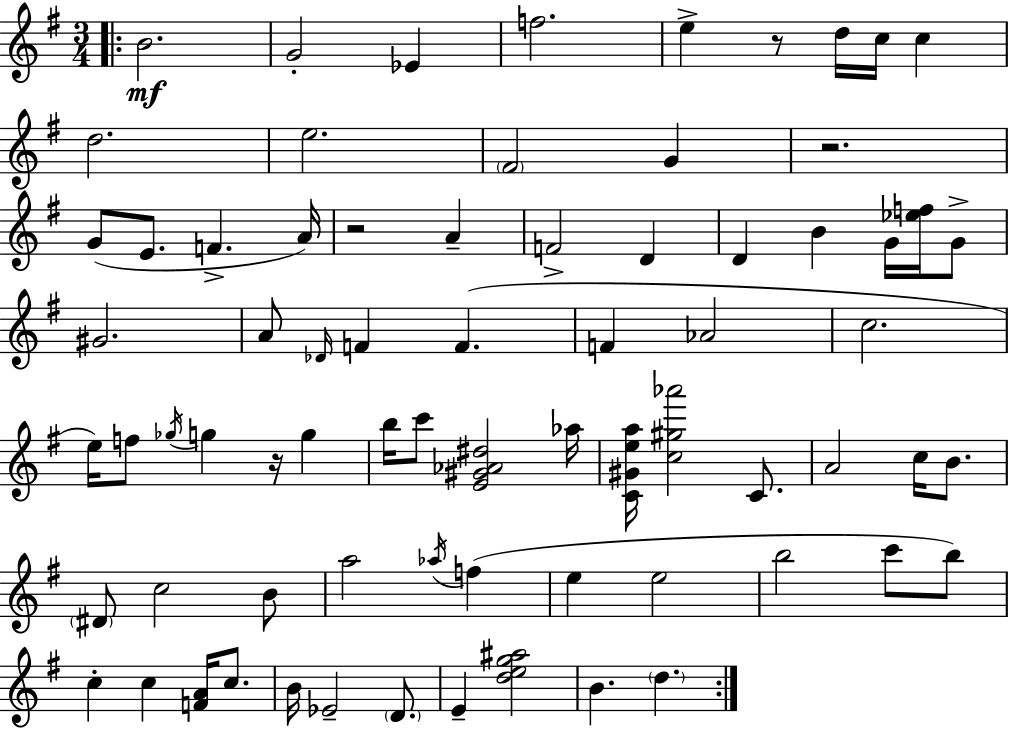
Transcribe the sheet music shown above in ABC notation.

X:1
T:
M:3/4
L:1/8
K:G
|: !mf!B6 | .G4 _E2 | =f6 | !accent!e2 z d/2 c/2 c2 |
d6 | e6 | F4 G2 | z6 |
(G E3/2 !accent!=F3 A/2) | z4 !tenuto!A2 | !accent!=F4 D2 | D2 B2 G/2 [_e=f]/2 !accent!G |
^G6 | A {_D/2} =F2 (=F3 | =F2 _A4 | c6 |
e/2) =f {/_g/2} =g2 z/2 =g2 | b/2 c' [E^G_A^d]4 _a/2 | [C^Gea]/2 [c^g_a']4 C3/2 | A4 c/2 B3/2 |
^D c4 B | a4 {/_a/2} (=f2 | e2 e4 | b4 c' b) |
.c2 c2 [=FA]/2 c3/2 | B/2 !tenuto!_E4 D3/2 | !tenuto!E2 [deg^a]4 | B3 d3 :|